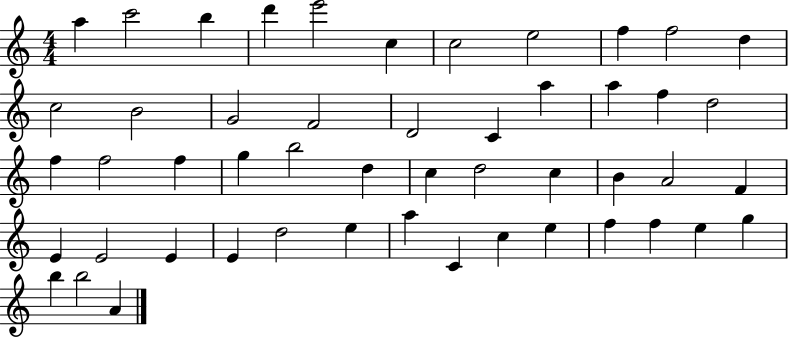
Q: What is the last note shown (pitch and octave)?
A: A4